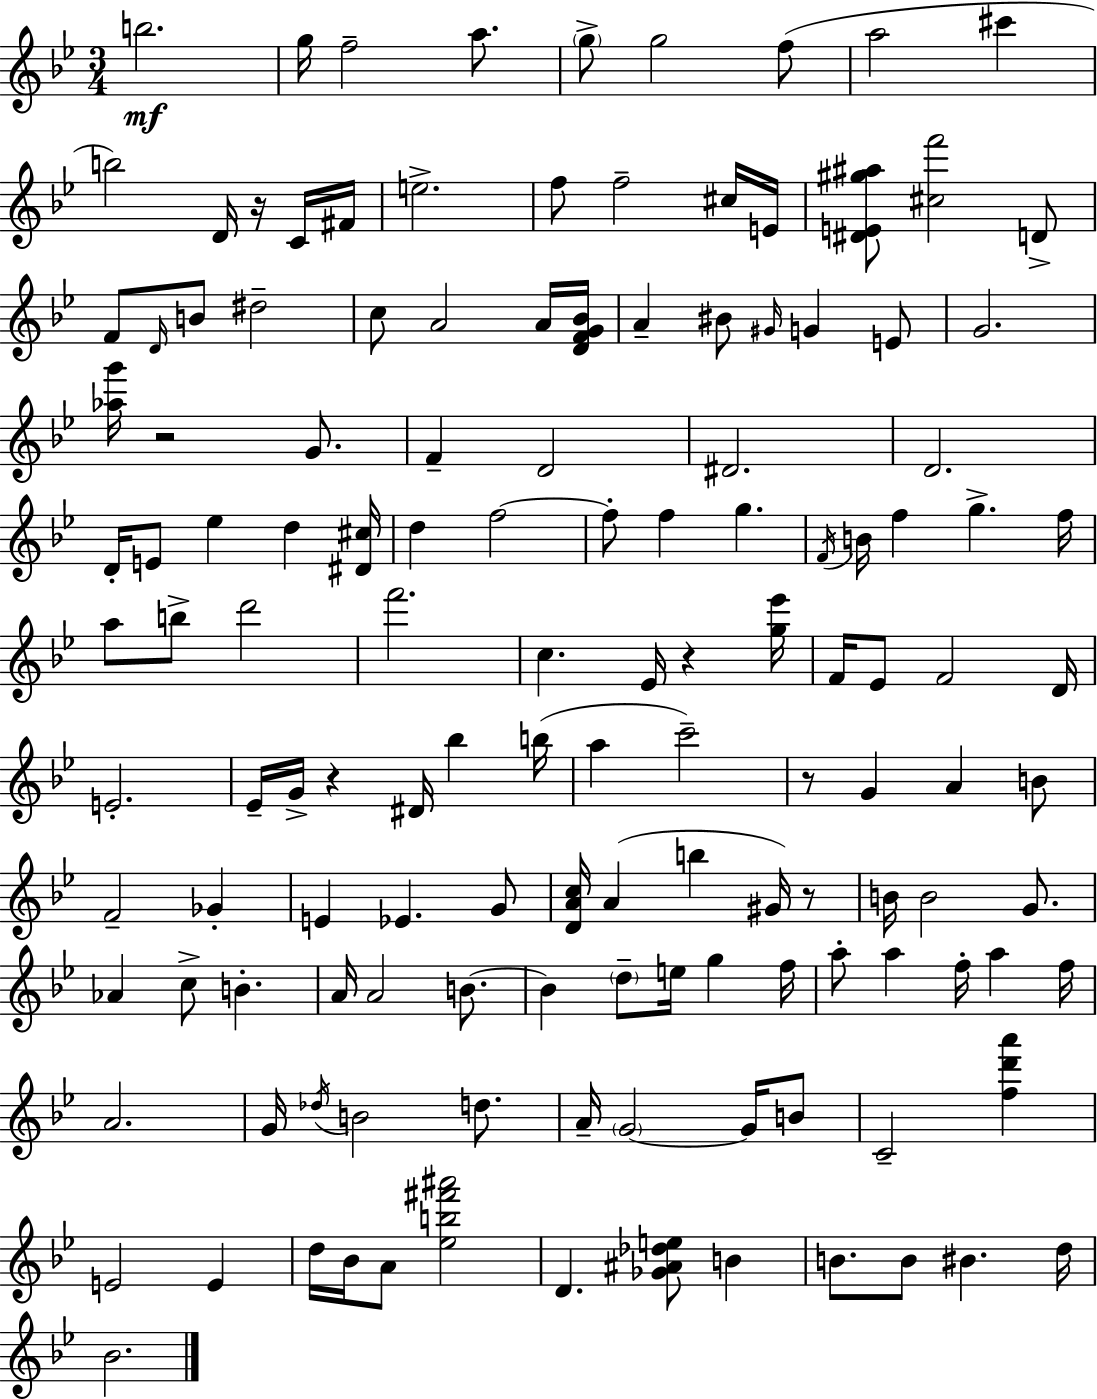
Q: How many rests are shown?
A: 6